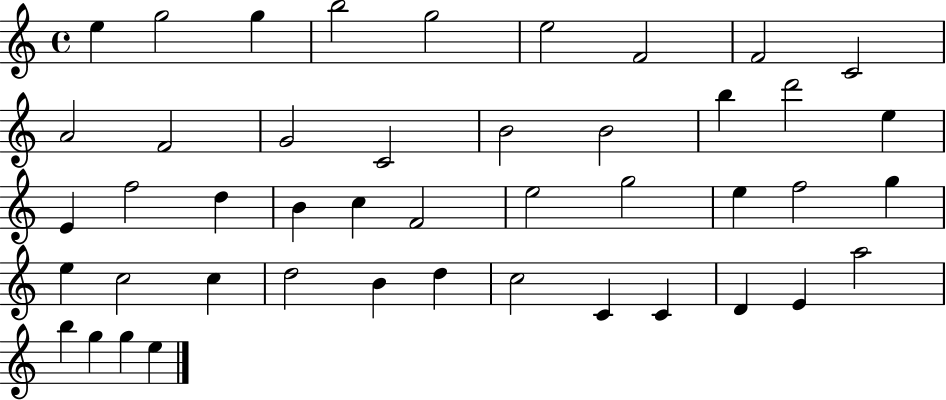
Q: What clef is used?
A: treble